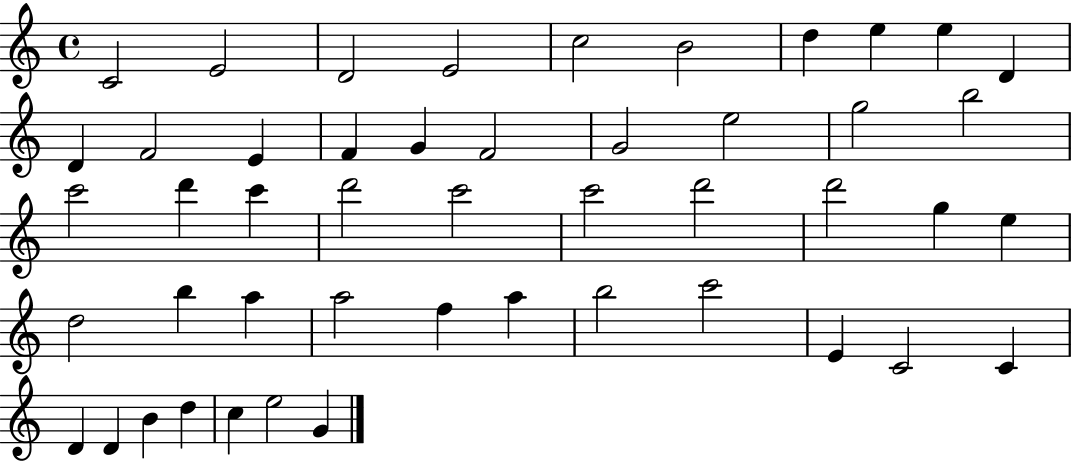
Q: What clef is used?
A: treble